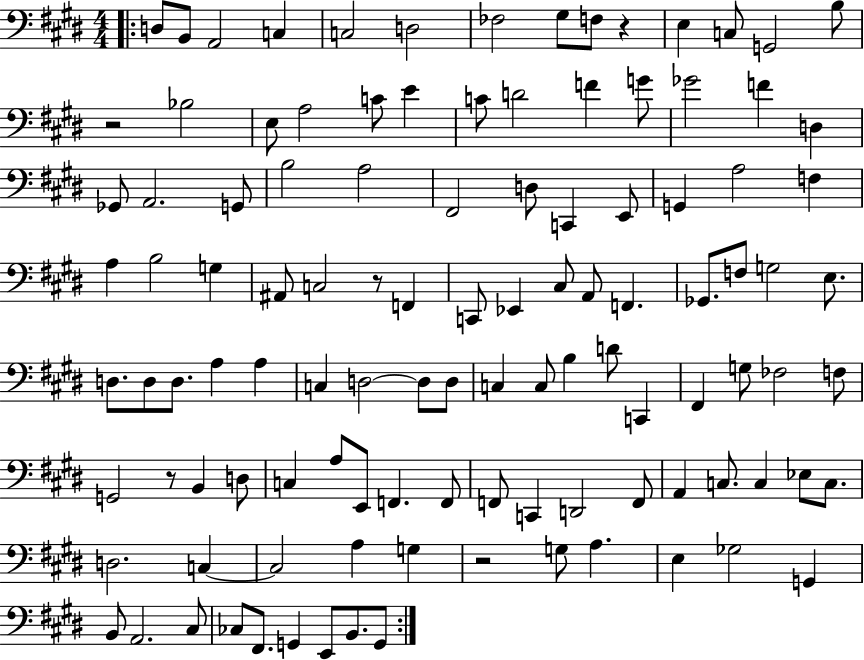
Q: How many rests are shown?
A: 5